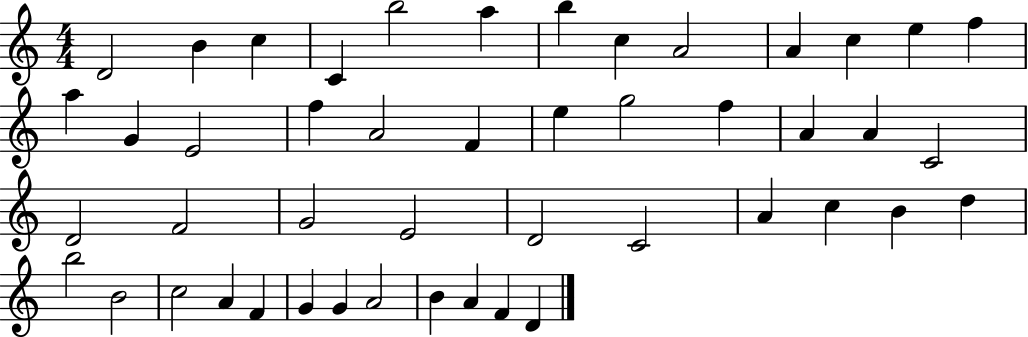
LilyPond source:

{
  \clef treble
  \numericTimeSignature
  \time 4/4
  \key c \major
  d'2 b'4 c''4 | c'4 b''2 a''4 | b''4 c''4 a'2 | a'4 c''4 e''4 f''4 | \break a''4 g'4 e'2 | f''4 a'2 f'4 | e''4 g''2 f''4 | a'4 a'4 c'2 | \break d'2 f'2 | g'2 e'2 | d'2 c'2 | a'4 c''4 b'4 d''4 | \break b''2 b'2 | c''2 a'4 f'4 | g'4 g'4 a'2 | b'4 a'4 f'4 d'4 | \break \bar "|."
}